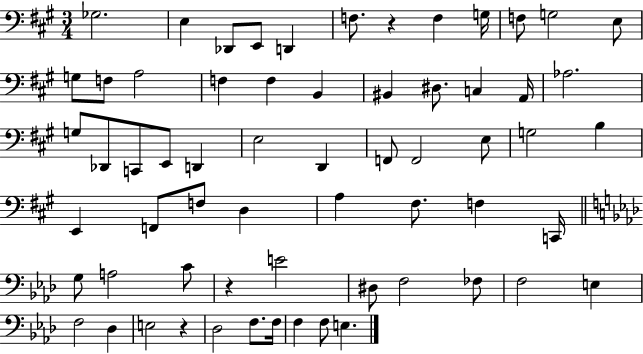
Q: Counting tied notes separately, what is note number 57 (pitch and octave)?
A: F3